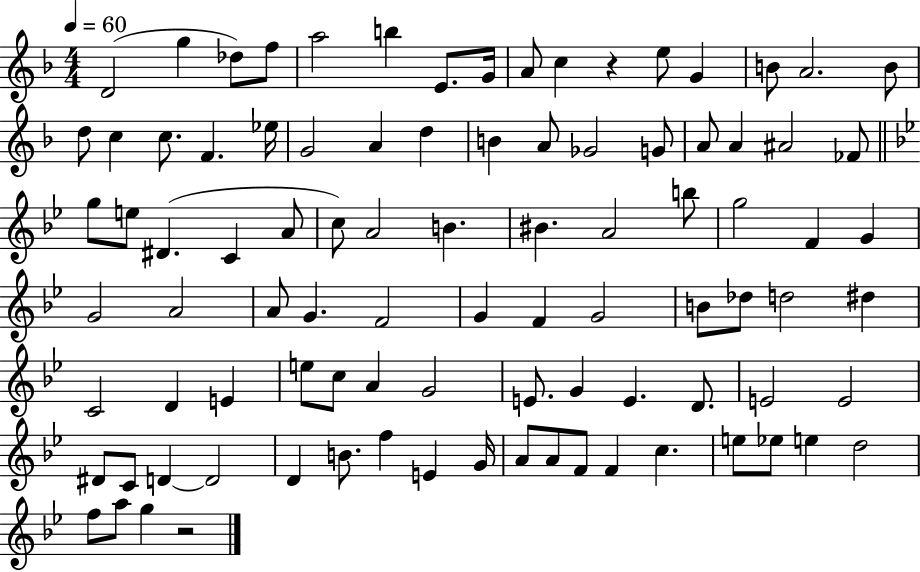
{
  \clef treble
  \numericTimeSignature
  \time 4/4
  \key f \major
  \tempo 4 = 60
  d'2( g''4 des''8) f''8 | a''2 b''4 e'8. g'16 | a'8 c''4 r4 e''8 g'4 | b'8 a'2. b'8 | \break d''8 c''4 c''8. f'4. ees''16 | g'2 a'4 d''4 | b'4 a'8 ges'2 g'8 | a'8 a'4 ais'2 fes'8 | \break \bar "||" \break \key bes \major g''8 e''8 dis'4.( c'4 a'8 | c''8) a'2 b'4. | bis'4. a'2 b''8 | g''2 f'4 g'4 | \break g'2 a'2 | a'8 g'4. f'2 | g'4 f'4 g'2 | b'8 des''8 d''2 dis''4 | \break c'2 d'4 e'4 | e''8 c''8 a'4 g'2 | e'8. g'4 e'4. d'8. | e'2 e'2 | \break dis'8 c'8 d'4~ d'2 | d'4 b'8. f''4 e'4 g'16 | a'8 a'8 f'8 f'4 c''4. | e''8 ees''8 e''4 d''2 | \break f''8 a''8 g''4 r2 | \bar "|."
}